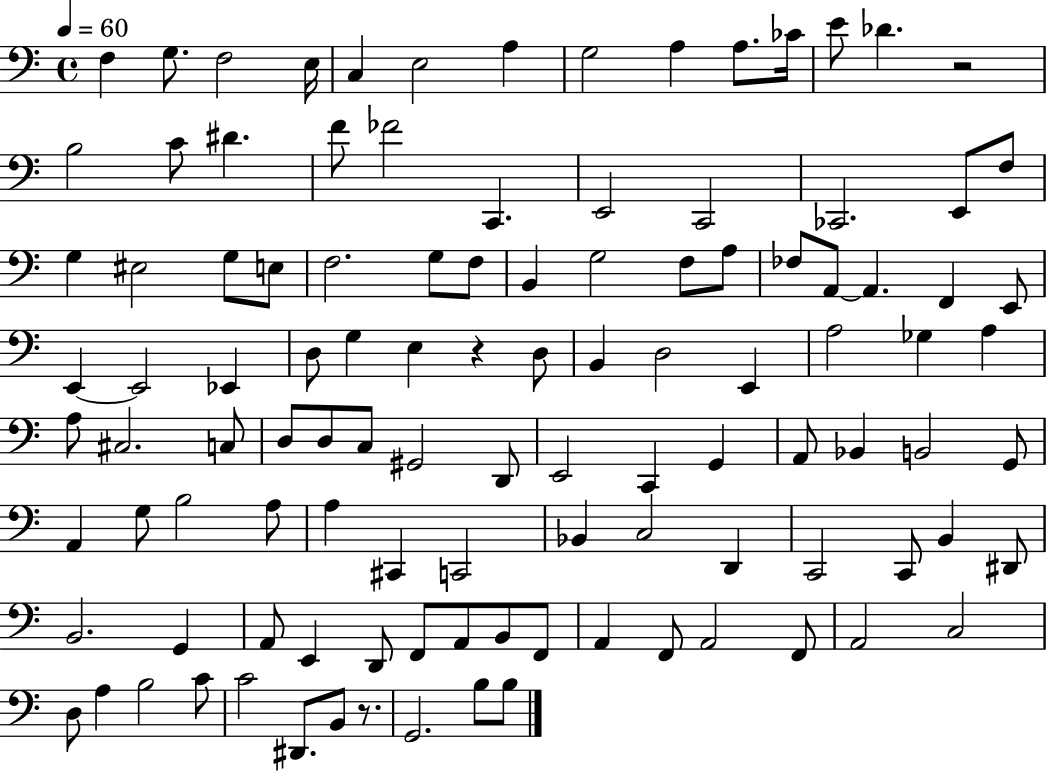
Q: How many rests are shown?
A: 3